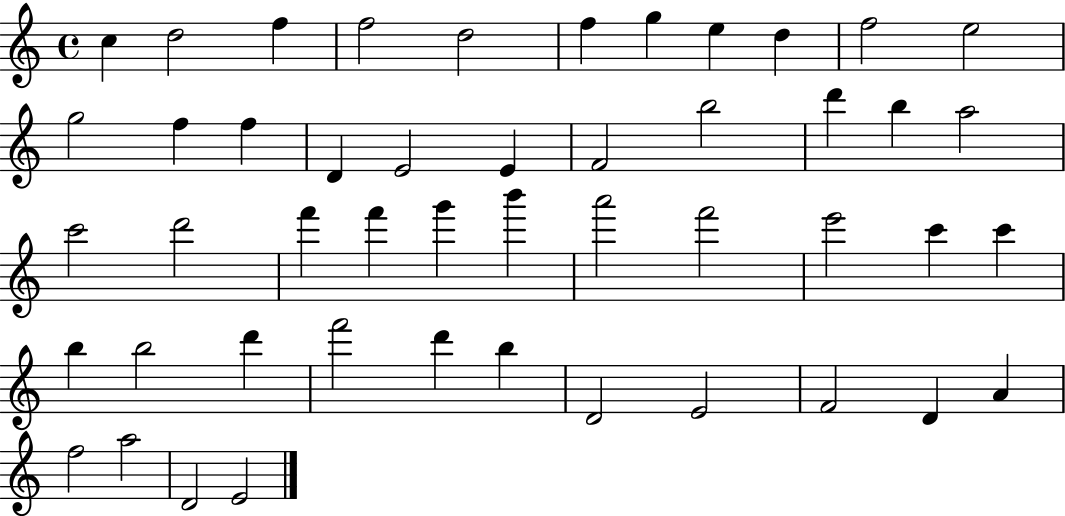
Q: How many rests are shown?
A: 0